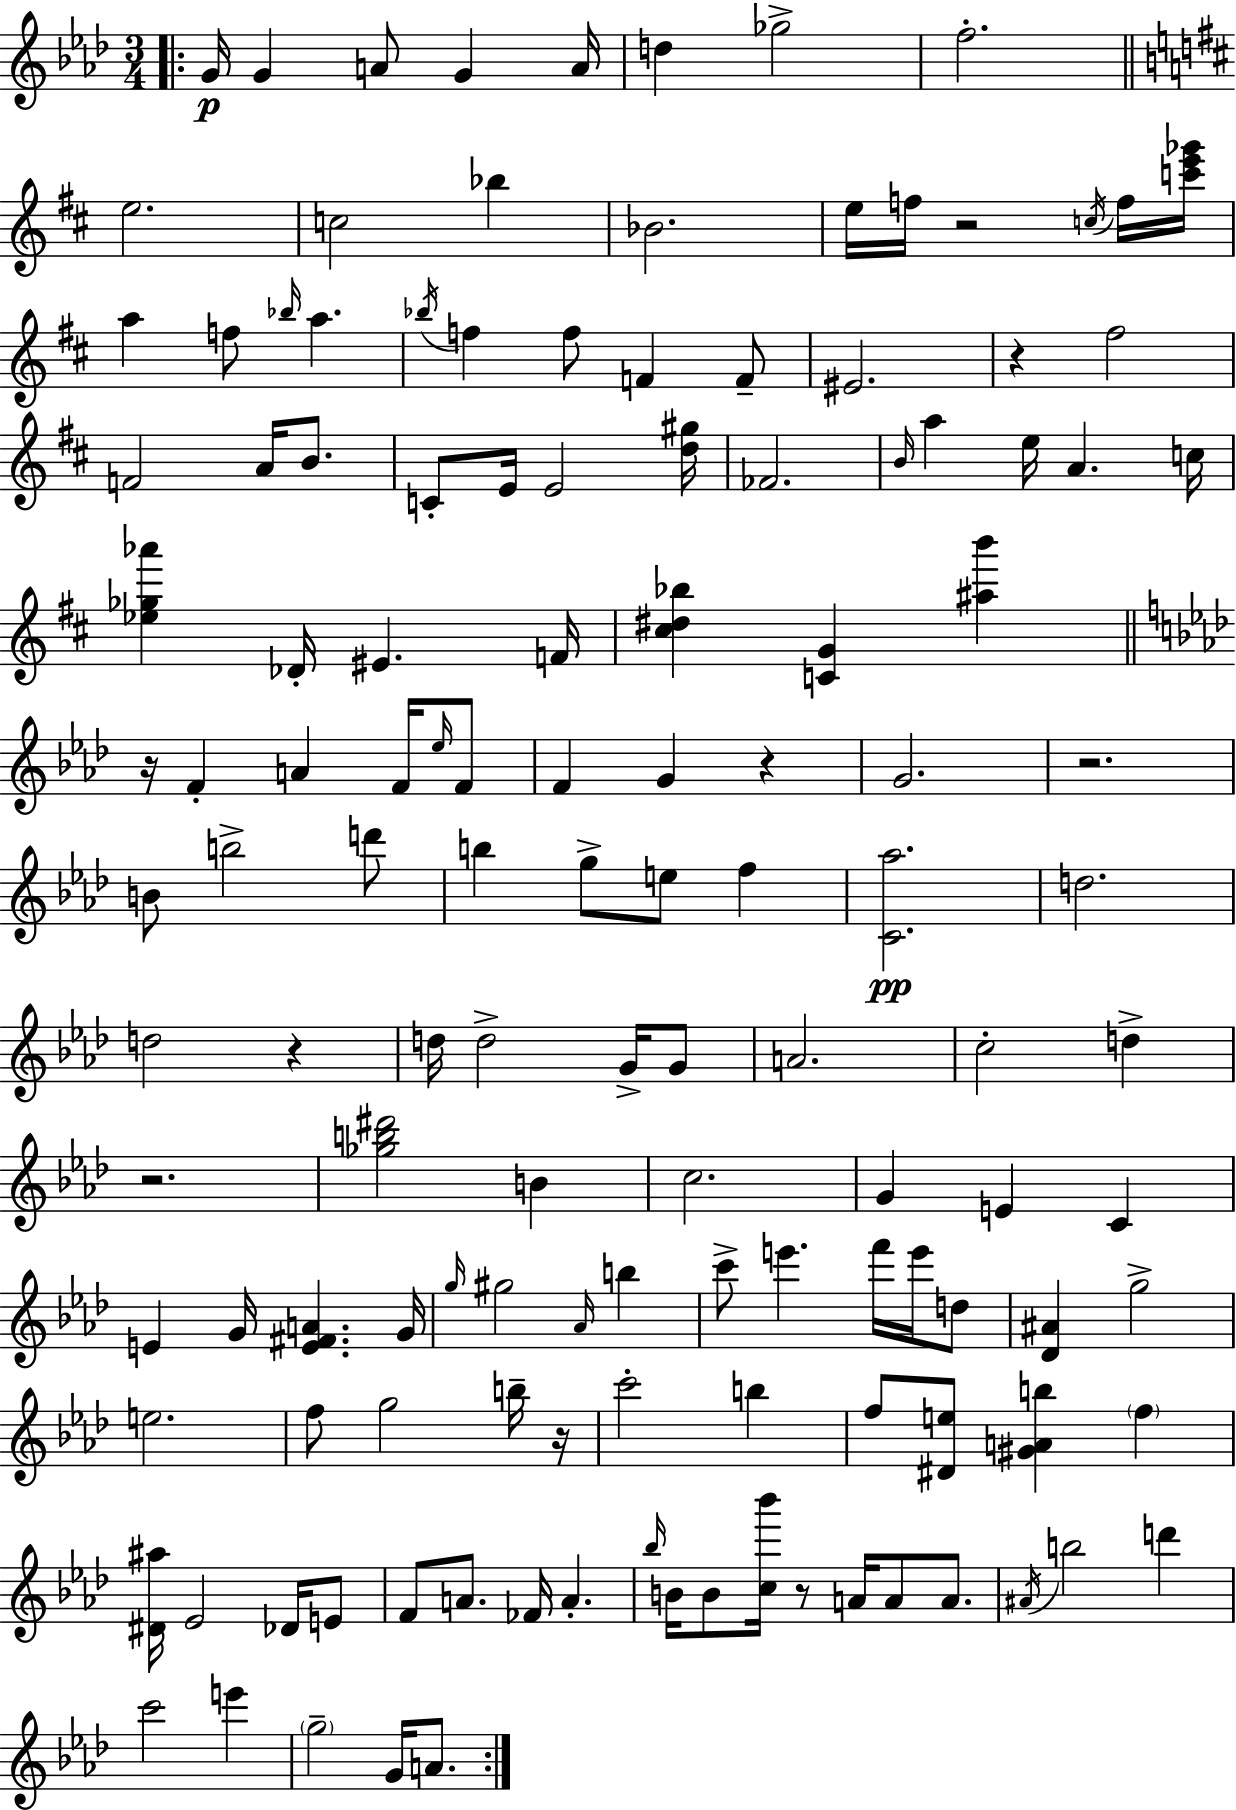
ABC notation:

X:1
T:
M:3/4
L:1/8
K:Fm
|: !p!G/2 G2 =A G2 =A/2 | =d2 !accent!_g4 | .f6 ||
K:Bm
e6 | =c4 _b2 | _B6 | e/2 =f/2 z4 {/=c/2} =f/2 [=c'e'_g']/2 |
a2 =f {_b/2} a3 | {/_b/2} =f2 =f =F2 !tenuto!=F | ^E6 | z2 f4 |
=F4 A/2 B3/2 | .=C E/2 E4 [d^g]/2 | _F6 | {B/2} a2 e/2 A3 =c/2 |
[_e_g_a']2 ._D/2 ^E3 =F/2 | [c^d_b]2 [=CG]2 [^a=b']2 ||
K:Fm
z/2 .F2 =A2 F/2 {e/2} F | F2 G2 z2 | G6 | z6 |
=B !accent!=b4 =d' | =b2 !accent!g =e f2 | !pp![Ca]6 | =d6 |
=d4 z2 | =d/2 !accent!=d4 !accent!G/2 G | =A6 | .c4 !accent!=d2 |
z6 | [_g=b^d']4 =B2 | c6 | G2 =E2 C2 |
=E2 G/2 [=E^F=A]3 G/2 | {g/2} ^g4 {A/2} =b2 | !accent!c' =e'3 f'/2 =e'/2 =d | [D^A]2 !accent!g4 |
=e6 | f g4 !tenuto!=b/2 z/2 | .c'4 =b2 | f [^D=e] [^G=A=b]2 f2 |
[^D^a]/2 E4 _D/2 =E | F =A3/2 _F/2 .=A3 | {b/2} =B/2 =B [c_b']/2 z =A/2 =A =A3/2 | {/^A/2} =b4 =d'2 |
c'4 =e'2 | !tenuto!g4 G/2 =A3/2 :|